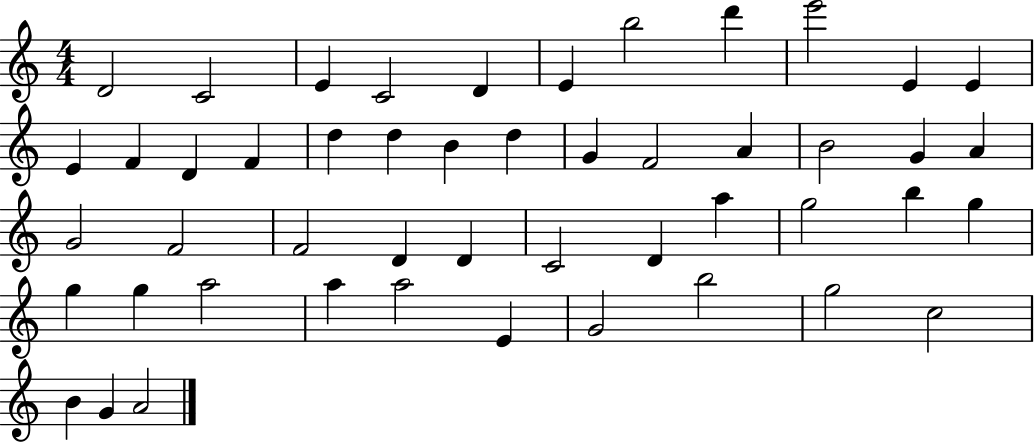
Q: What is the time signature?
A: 4/4